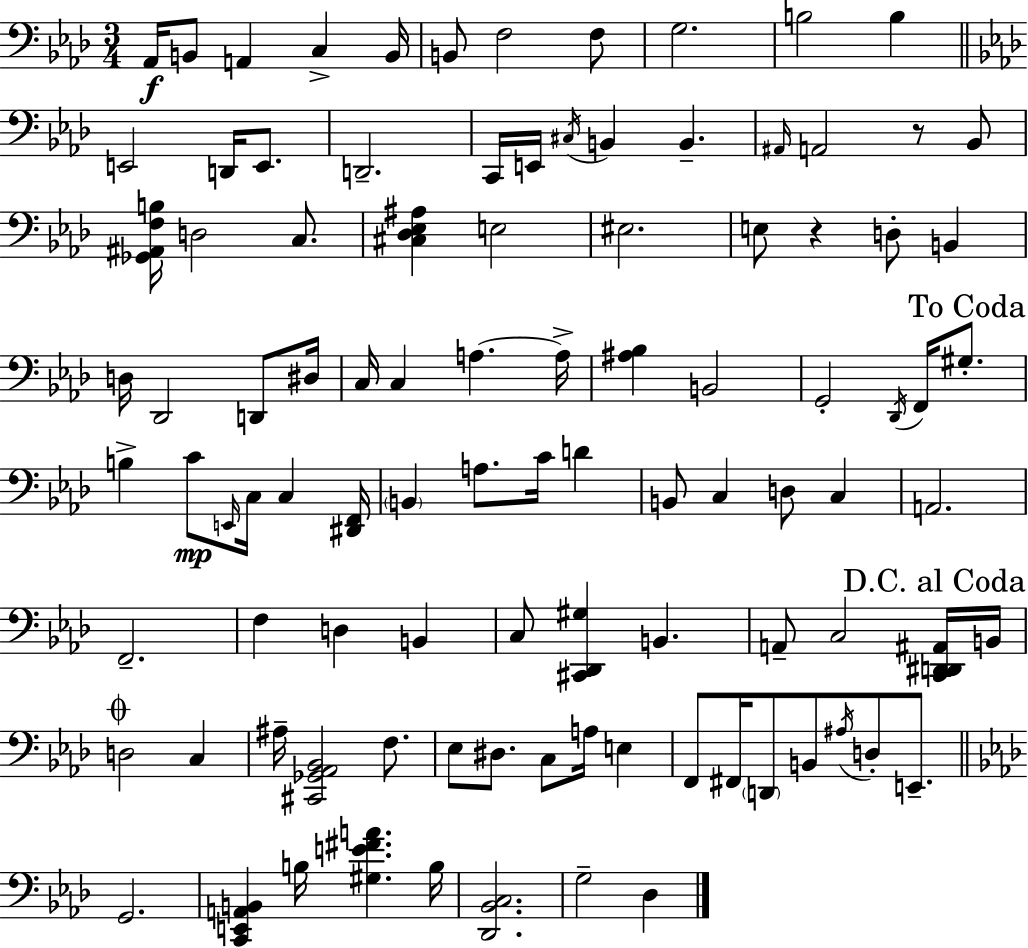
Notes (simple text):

Ab2/s B2/e A2/q C3/q B2/s B2/e F3/h F3/e G3/h. B3/h B3/q E2/h D2/s E2/e. D2/h. C2/s E2/s {C#3/s} B2/q B2/q. {A#2/s} A2/h R/e Bb2/e [Gb2,A#2,F3,B3]/s D3/h C3/e. [C#3,Db3,Eb3,A#3]/q E3/h E#3/h. E3/e R/q D3/e B2/q D3/s Db2/h D2/e D#3/s C3/s C3/q A3/q. A3/s [A#3,Bb3]/q B2/h G2/h {Db2/s} F2/s G#3/e. B3/q C4/e {E2/s} C3/s C3/q [D#2,F2]/s B2/q A3/e. C4/s D4/q B2/e C3/q D3/e C3/q A2/h. F2/h. F3/q D3/q B2/q C3/e [C#2,Db2,G#3]/q B2/q. A2/e C3/h [C2,D2,D#2,A#2]/s B2/s D3/h C3/q A#3/s [C#2,Gb2,Ab2,Bb2]/h F3/e. Eb3/e D#3/e. C3/e A3/s E3/q F2/e F#2/s D2/e B2/e {A#3/s} D3/e E2/e. G2/h. [C2,E2,A2,B2]/q B3/s [G#3,E4,F#4,A4]/q. B3/s [Db2,Bb2,C3]/h. G3/h Db3/q